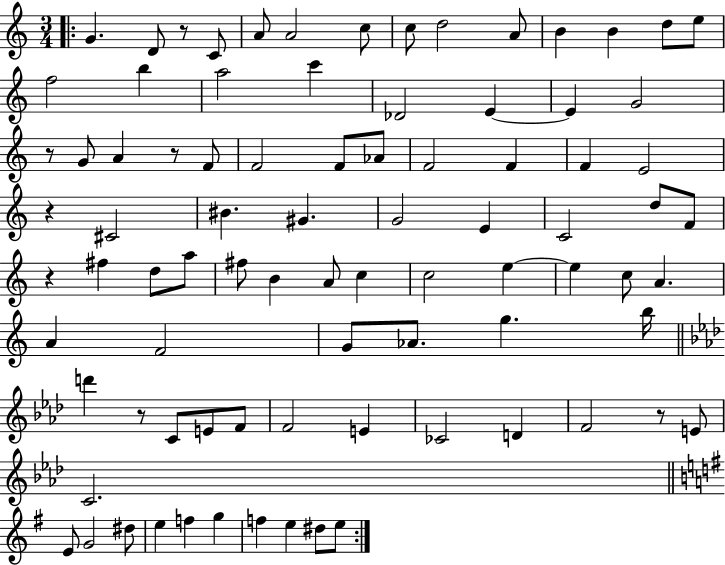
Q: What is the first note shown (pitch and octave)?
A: G4